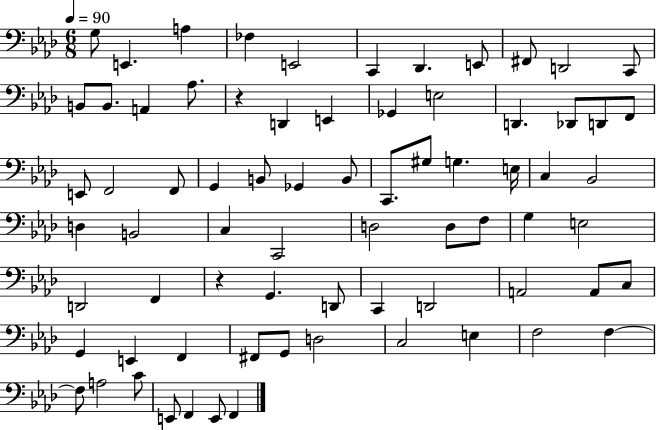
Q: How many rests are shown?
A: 2